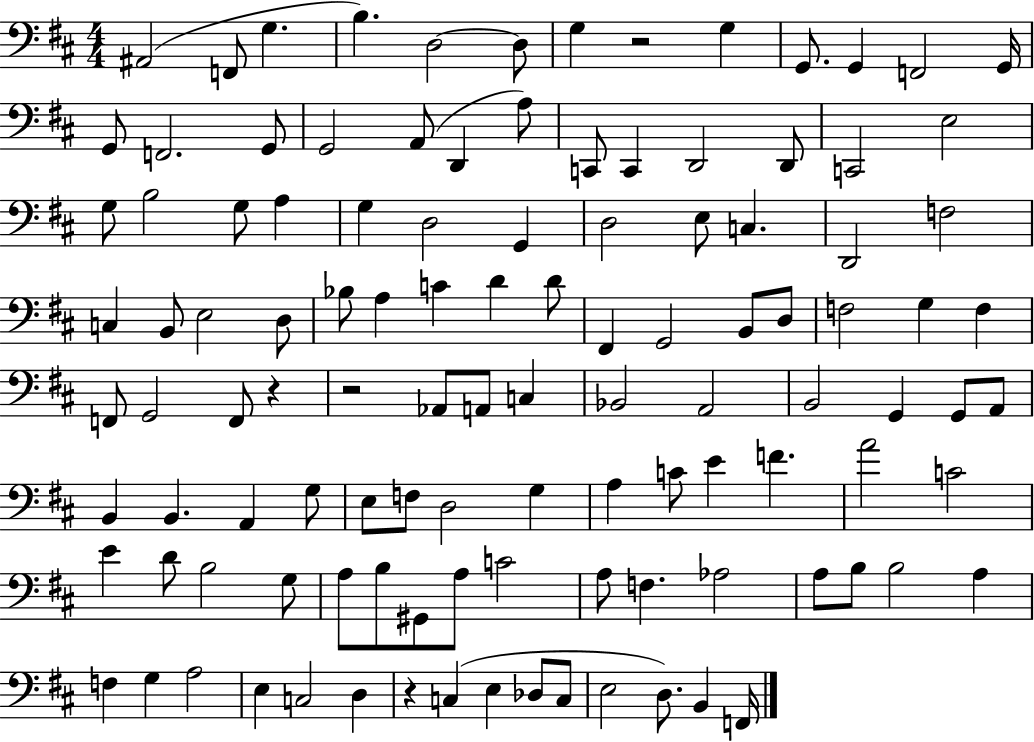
{
  \clef bass
  \numericTimeSignature
  \time 4/4
  \key d \major
  ais,2( f,8 g4. | b4.) d2~ d8 | g4 r2 g4 | g,8. g,4 f,2 g,16 | \break g,8 f,2. g,8 | g,2 a,8( d,4 a8) | c,8 c,4 d,2 d,8 | c,2 e2 | \break g8 b2 g8 a4 | g4 d2 g,4 | d2 e8 c4. | d,2 f2 | \break c4 b,8 e2 d8 | bes8 a4 c'4 d'4 d'8 | fis,4 g,2 b,8 d8 | f2 g4 f4 | \break f,8 g,2 f,8 r4 | r2 aes,8 a,8 c4 | bes,2 a,2 | b,2 g,4 g,8 a,8 | \break b,4 b,4. a,4 g8 | e8 f8 d2 g4 | a4 c'8 e'4 f'4. | a'2 c'2 | \break e'4 d'8 b2 g8 | a8 b8 gis,8 a8 c'2 | a8 f4. aes2 | a8 b8 b2 a4 | \break f4 g4 a2 | e4 c2 d4 | r4 c4( e4 des8 c8 | e2 d8.) b,4 f,16 | \break \bar "|."
}